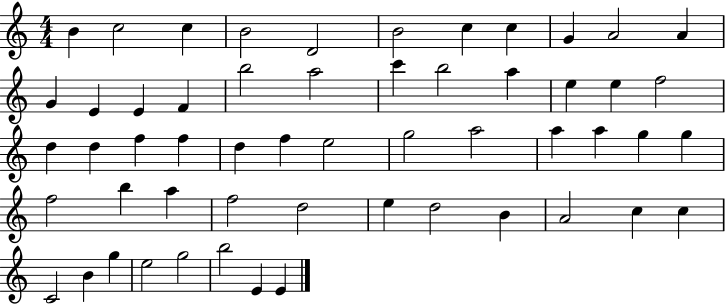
{
  \clef treble
  \numericTimeSignature
  \time 4/4
  \key c \major
  b'4 c''2 c''4 | b'2 d'2 | b'2 c''4 c''4 | g'4 a'2 a'4 | \break g'4 e'4 e'4 f'4 | b''2 a''2 | c'''4 b''2 a''4 | e''4 e''4 f''2 | \break d''4 d''4 f''4 f''4 | d''4 f''4 e''2 | g''2 a''2 | a''4 a''4 g''4 g''4 | \break f''2 b''4 a''4 | f''2 d''2 | e''4 d''2 b'4 | a'2 c''4 c''4 | \break c'2 b'4 g''4 | e''2 g''2 | b''2 e'4 e'4 | \bar "|."
}